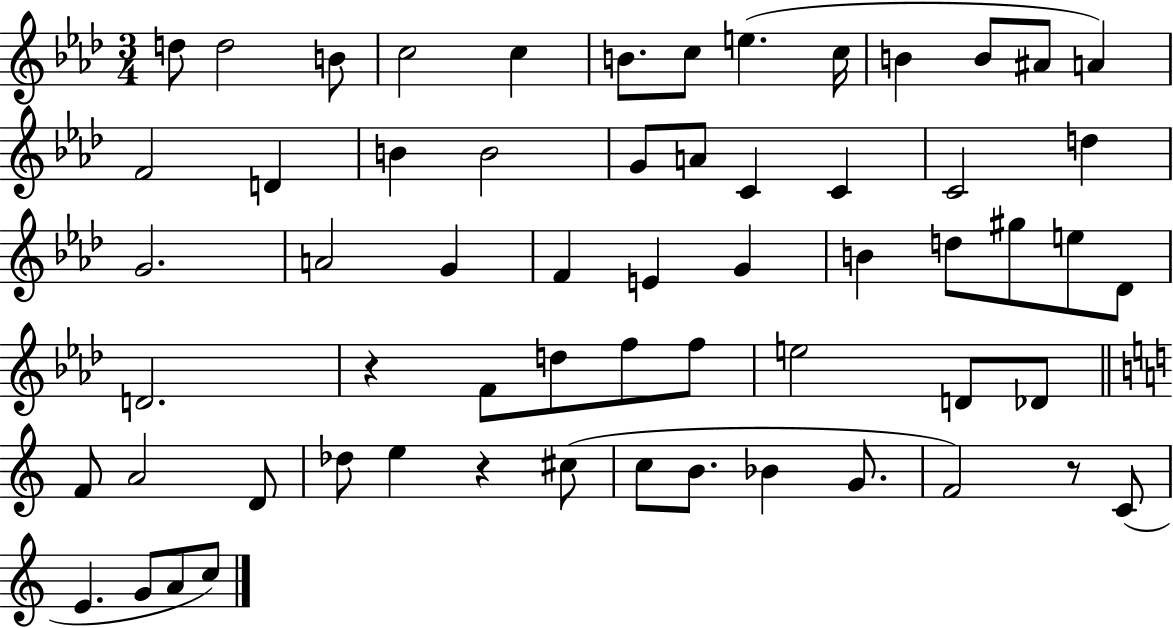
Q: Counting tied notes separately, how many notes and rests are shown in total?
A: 61